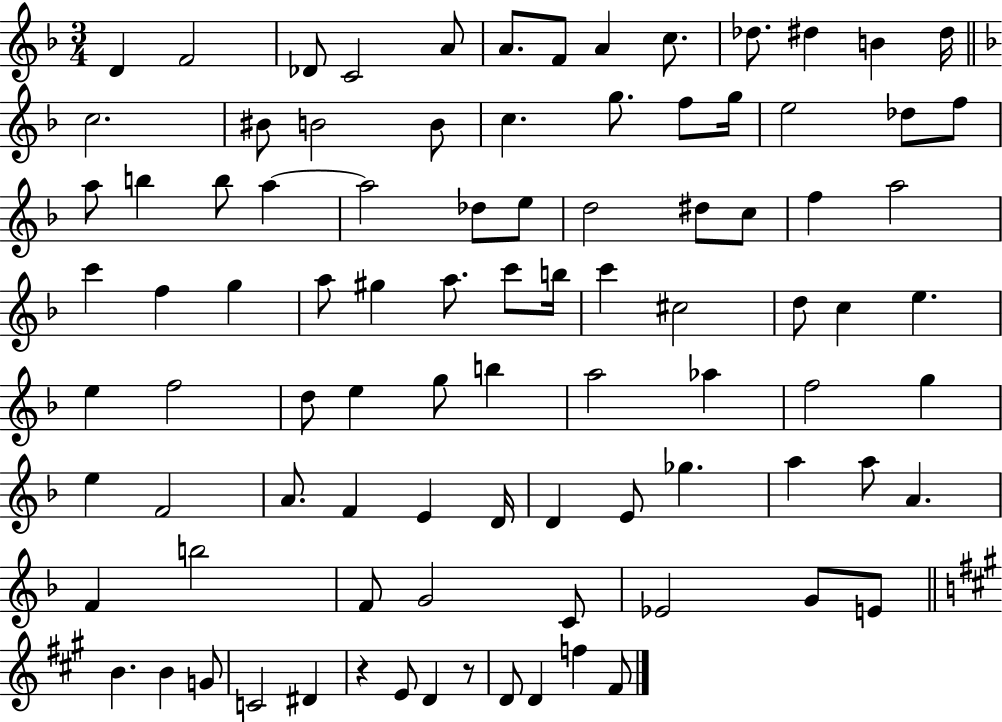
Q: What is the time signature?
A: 3/4